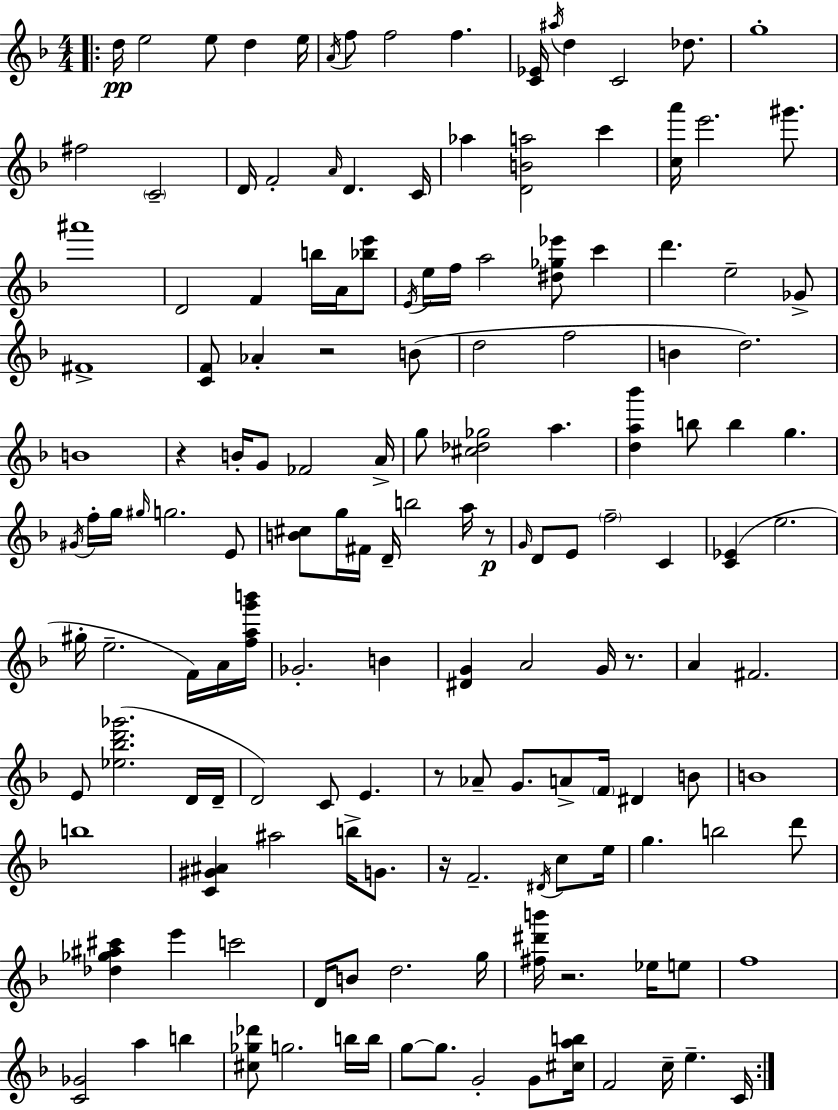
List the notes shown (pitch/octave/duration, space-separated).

D5/s E5/h E5/e D5/q E5/s {A4/s} F5/e F5/h F5/q. [C4,Eb4]/s {A#5/s} D5/q C4/h Db5/e. G5/w F#5/h C4/h D4/s F4/h {A4/s} D4/q. C4/s Ab5/q [D4,B4,A5]/h C6/q [C5,A6]/s E6/h. G#6/e. A#6/w D4/h F4/q B5/s A4/s [Bb5,E6]/e {E4/s} E5/s F5/s A5/h [D#5,Gb5,Eb6]/e C6/q D6/q. E5/h Gb4/e F#4/w [C4,F4]/e Ab4/q R/h B4/e D5/h F5/h B4/q D5/h. B4/w R/q B4/s G4/e Fb4/h A4/s G5/e [C#5,Db5,Gb5]/h A5/q. [D5,A5,Bb6]/q B5/e B5/q G5/q. {G#4/s} F5/s G5/s {G#5/s} G5/h. E4/e [B4,C#5]/e G5/s F#4/s D4/s B5/h A5/s R/e {G4/s} D4/e E4/e F5/h C4/q [C4,Eb4]/q E5/h. G#5/s E5/h. F4/s A4/s [F5,A5,G6,B6]/s Gb4/h. B4/q [D#4,G4]/q A4/h G4/s R/e. A4/q F#4/h. E4/e [Eb5,Bb5,D6,Gb6]/h. D4/s D4/s D4/h C4/e E4/q. R/e Ab4/e G4/e. A4/e F4/s D#4/q B4/e B4/w B5/w [C4,G#4,A#4]/q A#5/h B5/s G4/e. R/s F4/h. {D#4/s} C5/e E5/s G5/q. B5/h D6/e [Db5,Gb5,A#5,C#6]/q E6/q C6/h D4/s B4/e D5/h. G5/s [F#5,D#6,B6]/s R/h. Eb5/s E5/e F5/w [C4,Gb4]/h A5/q B5/q [C#5,Gb5,Db6]/e G5/h. B5/s B5/s G5/e G5/e. G4/h G4/e [C#5,A5,B5]/s F4/h C5/s E5/q. C4/s